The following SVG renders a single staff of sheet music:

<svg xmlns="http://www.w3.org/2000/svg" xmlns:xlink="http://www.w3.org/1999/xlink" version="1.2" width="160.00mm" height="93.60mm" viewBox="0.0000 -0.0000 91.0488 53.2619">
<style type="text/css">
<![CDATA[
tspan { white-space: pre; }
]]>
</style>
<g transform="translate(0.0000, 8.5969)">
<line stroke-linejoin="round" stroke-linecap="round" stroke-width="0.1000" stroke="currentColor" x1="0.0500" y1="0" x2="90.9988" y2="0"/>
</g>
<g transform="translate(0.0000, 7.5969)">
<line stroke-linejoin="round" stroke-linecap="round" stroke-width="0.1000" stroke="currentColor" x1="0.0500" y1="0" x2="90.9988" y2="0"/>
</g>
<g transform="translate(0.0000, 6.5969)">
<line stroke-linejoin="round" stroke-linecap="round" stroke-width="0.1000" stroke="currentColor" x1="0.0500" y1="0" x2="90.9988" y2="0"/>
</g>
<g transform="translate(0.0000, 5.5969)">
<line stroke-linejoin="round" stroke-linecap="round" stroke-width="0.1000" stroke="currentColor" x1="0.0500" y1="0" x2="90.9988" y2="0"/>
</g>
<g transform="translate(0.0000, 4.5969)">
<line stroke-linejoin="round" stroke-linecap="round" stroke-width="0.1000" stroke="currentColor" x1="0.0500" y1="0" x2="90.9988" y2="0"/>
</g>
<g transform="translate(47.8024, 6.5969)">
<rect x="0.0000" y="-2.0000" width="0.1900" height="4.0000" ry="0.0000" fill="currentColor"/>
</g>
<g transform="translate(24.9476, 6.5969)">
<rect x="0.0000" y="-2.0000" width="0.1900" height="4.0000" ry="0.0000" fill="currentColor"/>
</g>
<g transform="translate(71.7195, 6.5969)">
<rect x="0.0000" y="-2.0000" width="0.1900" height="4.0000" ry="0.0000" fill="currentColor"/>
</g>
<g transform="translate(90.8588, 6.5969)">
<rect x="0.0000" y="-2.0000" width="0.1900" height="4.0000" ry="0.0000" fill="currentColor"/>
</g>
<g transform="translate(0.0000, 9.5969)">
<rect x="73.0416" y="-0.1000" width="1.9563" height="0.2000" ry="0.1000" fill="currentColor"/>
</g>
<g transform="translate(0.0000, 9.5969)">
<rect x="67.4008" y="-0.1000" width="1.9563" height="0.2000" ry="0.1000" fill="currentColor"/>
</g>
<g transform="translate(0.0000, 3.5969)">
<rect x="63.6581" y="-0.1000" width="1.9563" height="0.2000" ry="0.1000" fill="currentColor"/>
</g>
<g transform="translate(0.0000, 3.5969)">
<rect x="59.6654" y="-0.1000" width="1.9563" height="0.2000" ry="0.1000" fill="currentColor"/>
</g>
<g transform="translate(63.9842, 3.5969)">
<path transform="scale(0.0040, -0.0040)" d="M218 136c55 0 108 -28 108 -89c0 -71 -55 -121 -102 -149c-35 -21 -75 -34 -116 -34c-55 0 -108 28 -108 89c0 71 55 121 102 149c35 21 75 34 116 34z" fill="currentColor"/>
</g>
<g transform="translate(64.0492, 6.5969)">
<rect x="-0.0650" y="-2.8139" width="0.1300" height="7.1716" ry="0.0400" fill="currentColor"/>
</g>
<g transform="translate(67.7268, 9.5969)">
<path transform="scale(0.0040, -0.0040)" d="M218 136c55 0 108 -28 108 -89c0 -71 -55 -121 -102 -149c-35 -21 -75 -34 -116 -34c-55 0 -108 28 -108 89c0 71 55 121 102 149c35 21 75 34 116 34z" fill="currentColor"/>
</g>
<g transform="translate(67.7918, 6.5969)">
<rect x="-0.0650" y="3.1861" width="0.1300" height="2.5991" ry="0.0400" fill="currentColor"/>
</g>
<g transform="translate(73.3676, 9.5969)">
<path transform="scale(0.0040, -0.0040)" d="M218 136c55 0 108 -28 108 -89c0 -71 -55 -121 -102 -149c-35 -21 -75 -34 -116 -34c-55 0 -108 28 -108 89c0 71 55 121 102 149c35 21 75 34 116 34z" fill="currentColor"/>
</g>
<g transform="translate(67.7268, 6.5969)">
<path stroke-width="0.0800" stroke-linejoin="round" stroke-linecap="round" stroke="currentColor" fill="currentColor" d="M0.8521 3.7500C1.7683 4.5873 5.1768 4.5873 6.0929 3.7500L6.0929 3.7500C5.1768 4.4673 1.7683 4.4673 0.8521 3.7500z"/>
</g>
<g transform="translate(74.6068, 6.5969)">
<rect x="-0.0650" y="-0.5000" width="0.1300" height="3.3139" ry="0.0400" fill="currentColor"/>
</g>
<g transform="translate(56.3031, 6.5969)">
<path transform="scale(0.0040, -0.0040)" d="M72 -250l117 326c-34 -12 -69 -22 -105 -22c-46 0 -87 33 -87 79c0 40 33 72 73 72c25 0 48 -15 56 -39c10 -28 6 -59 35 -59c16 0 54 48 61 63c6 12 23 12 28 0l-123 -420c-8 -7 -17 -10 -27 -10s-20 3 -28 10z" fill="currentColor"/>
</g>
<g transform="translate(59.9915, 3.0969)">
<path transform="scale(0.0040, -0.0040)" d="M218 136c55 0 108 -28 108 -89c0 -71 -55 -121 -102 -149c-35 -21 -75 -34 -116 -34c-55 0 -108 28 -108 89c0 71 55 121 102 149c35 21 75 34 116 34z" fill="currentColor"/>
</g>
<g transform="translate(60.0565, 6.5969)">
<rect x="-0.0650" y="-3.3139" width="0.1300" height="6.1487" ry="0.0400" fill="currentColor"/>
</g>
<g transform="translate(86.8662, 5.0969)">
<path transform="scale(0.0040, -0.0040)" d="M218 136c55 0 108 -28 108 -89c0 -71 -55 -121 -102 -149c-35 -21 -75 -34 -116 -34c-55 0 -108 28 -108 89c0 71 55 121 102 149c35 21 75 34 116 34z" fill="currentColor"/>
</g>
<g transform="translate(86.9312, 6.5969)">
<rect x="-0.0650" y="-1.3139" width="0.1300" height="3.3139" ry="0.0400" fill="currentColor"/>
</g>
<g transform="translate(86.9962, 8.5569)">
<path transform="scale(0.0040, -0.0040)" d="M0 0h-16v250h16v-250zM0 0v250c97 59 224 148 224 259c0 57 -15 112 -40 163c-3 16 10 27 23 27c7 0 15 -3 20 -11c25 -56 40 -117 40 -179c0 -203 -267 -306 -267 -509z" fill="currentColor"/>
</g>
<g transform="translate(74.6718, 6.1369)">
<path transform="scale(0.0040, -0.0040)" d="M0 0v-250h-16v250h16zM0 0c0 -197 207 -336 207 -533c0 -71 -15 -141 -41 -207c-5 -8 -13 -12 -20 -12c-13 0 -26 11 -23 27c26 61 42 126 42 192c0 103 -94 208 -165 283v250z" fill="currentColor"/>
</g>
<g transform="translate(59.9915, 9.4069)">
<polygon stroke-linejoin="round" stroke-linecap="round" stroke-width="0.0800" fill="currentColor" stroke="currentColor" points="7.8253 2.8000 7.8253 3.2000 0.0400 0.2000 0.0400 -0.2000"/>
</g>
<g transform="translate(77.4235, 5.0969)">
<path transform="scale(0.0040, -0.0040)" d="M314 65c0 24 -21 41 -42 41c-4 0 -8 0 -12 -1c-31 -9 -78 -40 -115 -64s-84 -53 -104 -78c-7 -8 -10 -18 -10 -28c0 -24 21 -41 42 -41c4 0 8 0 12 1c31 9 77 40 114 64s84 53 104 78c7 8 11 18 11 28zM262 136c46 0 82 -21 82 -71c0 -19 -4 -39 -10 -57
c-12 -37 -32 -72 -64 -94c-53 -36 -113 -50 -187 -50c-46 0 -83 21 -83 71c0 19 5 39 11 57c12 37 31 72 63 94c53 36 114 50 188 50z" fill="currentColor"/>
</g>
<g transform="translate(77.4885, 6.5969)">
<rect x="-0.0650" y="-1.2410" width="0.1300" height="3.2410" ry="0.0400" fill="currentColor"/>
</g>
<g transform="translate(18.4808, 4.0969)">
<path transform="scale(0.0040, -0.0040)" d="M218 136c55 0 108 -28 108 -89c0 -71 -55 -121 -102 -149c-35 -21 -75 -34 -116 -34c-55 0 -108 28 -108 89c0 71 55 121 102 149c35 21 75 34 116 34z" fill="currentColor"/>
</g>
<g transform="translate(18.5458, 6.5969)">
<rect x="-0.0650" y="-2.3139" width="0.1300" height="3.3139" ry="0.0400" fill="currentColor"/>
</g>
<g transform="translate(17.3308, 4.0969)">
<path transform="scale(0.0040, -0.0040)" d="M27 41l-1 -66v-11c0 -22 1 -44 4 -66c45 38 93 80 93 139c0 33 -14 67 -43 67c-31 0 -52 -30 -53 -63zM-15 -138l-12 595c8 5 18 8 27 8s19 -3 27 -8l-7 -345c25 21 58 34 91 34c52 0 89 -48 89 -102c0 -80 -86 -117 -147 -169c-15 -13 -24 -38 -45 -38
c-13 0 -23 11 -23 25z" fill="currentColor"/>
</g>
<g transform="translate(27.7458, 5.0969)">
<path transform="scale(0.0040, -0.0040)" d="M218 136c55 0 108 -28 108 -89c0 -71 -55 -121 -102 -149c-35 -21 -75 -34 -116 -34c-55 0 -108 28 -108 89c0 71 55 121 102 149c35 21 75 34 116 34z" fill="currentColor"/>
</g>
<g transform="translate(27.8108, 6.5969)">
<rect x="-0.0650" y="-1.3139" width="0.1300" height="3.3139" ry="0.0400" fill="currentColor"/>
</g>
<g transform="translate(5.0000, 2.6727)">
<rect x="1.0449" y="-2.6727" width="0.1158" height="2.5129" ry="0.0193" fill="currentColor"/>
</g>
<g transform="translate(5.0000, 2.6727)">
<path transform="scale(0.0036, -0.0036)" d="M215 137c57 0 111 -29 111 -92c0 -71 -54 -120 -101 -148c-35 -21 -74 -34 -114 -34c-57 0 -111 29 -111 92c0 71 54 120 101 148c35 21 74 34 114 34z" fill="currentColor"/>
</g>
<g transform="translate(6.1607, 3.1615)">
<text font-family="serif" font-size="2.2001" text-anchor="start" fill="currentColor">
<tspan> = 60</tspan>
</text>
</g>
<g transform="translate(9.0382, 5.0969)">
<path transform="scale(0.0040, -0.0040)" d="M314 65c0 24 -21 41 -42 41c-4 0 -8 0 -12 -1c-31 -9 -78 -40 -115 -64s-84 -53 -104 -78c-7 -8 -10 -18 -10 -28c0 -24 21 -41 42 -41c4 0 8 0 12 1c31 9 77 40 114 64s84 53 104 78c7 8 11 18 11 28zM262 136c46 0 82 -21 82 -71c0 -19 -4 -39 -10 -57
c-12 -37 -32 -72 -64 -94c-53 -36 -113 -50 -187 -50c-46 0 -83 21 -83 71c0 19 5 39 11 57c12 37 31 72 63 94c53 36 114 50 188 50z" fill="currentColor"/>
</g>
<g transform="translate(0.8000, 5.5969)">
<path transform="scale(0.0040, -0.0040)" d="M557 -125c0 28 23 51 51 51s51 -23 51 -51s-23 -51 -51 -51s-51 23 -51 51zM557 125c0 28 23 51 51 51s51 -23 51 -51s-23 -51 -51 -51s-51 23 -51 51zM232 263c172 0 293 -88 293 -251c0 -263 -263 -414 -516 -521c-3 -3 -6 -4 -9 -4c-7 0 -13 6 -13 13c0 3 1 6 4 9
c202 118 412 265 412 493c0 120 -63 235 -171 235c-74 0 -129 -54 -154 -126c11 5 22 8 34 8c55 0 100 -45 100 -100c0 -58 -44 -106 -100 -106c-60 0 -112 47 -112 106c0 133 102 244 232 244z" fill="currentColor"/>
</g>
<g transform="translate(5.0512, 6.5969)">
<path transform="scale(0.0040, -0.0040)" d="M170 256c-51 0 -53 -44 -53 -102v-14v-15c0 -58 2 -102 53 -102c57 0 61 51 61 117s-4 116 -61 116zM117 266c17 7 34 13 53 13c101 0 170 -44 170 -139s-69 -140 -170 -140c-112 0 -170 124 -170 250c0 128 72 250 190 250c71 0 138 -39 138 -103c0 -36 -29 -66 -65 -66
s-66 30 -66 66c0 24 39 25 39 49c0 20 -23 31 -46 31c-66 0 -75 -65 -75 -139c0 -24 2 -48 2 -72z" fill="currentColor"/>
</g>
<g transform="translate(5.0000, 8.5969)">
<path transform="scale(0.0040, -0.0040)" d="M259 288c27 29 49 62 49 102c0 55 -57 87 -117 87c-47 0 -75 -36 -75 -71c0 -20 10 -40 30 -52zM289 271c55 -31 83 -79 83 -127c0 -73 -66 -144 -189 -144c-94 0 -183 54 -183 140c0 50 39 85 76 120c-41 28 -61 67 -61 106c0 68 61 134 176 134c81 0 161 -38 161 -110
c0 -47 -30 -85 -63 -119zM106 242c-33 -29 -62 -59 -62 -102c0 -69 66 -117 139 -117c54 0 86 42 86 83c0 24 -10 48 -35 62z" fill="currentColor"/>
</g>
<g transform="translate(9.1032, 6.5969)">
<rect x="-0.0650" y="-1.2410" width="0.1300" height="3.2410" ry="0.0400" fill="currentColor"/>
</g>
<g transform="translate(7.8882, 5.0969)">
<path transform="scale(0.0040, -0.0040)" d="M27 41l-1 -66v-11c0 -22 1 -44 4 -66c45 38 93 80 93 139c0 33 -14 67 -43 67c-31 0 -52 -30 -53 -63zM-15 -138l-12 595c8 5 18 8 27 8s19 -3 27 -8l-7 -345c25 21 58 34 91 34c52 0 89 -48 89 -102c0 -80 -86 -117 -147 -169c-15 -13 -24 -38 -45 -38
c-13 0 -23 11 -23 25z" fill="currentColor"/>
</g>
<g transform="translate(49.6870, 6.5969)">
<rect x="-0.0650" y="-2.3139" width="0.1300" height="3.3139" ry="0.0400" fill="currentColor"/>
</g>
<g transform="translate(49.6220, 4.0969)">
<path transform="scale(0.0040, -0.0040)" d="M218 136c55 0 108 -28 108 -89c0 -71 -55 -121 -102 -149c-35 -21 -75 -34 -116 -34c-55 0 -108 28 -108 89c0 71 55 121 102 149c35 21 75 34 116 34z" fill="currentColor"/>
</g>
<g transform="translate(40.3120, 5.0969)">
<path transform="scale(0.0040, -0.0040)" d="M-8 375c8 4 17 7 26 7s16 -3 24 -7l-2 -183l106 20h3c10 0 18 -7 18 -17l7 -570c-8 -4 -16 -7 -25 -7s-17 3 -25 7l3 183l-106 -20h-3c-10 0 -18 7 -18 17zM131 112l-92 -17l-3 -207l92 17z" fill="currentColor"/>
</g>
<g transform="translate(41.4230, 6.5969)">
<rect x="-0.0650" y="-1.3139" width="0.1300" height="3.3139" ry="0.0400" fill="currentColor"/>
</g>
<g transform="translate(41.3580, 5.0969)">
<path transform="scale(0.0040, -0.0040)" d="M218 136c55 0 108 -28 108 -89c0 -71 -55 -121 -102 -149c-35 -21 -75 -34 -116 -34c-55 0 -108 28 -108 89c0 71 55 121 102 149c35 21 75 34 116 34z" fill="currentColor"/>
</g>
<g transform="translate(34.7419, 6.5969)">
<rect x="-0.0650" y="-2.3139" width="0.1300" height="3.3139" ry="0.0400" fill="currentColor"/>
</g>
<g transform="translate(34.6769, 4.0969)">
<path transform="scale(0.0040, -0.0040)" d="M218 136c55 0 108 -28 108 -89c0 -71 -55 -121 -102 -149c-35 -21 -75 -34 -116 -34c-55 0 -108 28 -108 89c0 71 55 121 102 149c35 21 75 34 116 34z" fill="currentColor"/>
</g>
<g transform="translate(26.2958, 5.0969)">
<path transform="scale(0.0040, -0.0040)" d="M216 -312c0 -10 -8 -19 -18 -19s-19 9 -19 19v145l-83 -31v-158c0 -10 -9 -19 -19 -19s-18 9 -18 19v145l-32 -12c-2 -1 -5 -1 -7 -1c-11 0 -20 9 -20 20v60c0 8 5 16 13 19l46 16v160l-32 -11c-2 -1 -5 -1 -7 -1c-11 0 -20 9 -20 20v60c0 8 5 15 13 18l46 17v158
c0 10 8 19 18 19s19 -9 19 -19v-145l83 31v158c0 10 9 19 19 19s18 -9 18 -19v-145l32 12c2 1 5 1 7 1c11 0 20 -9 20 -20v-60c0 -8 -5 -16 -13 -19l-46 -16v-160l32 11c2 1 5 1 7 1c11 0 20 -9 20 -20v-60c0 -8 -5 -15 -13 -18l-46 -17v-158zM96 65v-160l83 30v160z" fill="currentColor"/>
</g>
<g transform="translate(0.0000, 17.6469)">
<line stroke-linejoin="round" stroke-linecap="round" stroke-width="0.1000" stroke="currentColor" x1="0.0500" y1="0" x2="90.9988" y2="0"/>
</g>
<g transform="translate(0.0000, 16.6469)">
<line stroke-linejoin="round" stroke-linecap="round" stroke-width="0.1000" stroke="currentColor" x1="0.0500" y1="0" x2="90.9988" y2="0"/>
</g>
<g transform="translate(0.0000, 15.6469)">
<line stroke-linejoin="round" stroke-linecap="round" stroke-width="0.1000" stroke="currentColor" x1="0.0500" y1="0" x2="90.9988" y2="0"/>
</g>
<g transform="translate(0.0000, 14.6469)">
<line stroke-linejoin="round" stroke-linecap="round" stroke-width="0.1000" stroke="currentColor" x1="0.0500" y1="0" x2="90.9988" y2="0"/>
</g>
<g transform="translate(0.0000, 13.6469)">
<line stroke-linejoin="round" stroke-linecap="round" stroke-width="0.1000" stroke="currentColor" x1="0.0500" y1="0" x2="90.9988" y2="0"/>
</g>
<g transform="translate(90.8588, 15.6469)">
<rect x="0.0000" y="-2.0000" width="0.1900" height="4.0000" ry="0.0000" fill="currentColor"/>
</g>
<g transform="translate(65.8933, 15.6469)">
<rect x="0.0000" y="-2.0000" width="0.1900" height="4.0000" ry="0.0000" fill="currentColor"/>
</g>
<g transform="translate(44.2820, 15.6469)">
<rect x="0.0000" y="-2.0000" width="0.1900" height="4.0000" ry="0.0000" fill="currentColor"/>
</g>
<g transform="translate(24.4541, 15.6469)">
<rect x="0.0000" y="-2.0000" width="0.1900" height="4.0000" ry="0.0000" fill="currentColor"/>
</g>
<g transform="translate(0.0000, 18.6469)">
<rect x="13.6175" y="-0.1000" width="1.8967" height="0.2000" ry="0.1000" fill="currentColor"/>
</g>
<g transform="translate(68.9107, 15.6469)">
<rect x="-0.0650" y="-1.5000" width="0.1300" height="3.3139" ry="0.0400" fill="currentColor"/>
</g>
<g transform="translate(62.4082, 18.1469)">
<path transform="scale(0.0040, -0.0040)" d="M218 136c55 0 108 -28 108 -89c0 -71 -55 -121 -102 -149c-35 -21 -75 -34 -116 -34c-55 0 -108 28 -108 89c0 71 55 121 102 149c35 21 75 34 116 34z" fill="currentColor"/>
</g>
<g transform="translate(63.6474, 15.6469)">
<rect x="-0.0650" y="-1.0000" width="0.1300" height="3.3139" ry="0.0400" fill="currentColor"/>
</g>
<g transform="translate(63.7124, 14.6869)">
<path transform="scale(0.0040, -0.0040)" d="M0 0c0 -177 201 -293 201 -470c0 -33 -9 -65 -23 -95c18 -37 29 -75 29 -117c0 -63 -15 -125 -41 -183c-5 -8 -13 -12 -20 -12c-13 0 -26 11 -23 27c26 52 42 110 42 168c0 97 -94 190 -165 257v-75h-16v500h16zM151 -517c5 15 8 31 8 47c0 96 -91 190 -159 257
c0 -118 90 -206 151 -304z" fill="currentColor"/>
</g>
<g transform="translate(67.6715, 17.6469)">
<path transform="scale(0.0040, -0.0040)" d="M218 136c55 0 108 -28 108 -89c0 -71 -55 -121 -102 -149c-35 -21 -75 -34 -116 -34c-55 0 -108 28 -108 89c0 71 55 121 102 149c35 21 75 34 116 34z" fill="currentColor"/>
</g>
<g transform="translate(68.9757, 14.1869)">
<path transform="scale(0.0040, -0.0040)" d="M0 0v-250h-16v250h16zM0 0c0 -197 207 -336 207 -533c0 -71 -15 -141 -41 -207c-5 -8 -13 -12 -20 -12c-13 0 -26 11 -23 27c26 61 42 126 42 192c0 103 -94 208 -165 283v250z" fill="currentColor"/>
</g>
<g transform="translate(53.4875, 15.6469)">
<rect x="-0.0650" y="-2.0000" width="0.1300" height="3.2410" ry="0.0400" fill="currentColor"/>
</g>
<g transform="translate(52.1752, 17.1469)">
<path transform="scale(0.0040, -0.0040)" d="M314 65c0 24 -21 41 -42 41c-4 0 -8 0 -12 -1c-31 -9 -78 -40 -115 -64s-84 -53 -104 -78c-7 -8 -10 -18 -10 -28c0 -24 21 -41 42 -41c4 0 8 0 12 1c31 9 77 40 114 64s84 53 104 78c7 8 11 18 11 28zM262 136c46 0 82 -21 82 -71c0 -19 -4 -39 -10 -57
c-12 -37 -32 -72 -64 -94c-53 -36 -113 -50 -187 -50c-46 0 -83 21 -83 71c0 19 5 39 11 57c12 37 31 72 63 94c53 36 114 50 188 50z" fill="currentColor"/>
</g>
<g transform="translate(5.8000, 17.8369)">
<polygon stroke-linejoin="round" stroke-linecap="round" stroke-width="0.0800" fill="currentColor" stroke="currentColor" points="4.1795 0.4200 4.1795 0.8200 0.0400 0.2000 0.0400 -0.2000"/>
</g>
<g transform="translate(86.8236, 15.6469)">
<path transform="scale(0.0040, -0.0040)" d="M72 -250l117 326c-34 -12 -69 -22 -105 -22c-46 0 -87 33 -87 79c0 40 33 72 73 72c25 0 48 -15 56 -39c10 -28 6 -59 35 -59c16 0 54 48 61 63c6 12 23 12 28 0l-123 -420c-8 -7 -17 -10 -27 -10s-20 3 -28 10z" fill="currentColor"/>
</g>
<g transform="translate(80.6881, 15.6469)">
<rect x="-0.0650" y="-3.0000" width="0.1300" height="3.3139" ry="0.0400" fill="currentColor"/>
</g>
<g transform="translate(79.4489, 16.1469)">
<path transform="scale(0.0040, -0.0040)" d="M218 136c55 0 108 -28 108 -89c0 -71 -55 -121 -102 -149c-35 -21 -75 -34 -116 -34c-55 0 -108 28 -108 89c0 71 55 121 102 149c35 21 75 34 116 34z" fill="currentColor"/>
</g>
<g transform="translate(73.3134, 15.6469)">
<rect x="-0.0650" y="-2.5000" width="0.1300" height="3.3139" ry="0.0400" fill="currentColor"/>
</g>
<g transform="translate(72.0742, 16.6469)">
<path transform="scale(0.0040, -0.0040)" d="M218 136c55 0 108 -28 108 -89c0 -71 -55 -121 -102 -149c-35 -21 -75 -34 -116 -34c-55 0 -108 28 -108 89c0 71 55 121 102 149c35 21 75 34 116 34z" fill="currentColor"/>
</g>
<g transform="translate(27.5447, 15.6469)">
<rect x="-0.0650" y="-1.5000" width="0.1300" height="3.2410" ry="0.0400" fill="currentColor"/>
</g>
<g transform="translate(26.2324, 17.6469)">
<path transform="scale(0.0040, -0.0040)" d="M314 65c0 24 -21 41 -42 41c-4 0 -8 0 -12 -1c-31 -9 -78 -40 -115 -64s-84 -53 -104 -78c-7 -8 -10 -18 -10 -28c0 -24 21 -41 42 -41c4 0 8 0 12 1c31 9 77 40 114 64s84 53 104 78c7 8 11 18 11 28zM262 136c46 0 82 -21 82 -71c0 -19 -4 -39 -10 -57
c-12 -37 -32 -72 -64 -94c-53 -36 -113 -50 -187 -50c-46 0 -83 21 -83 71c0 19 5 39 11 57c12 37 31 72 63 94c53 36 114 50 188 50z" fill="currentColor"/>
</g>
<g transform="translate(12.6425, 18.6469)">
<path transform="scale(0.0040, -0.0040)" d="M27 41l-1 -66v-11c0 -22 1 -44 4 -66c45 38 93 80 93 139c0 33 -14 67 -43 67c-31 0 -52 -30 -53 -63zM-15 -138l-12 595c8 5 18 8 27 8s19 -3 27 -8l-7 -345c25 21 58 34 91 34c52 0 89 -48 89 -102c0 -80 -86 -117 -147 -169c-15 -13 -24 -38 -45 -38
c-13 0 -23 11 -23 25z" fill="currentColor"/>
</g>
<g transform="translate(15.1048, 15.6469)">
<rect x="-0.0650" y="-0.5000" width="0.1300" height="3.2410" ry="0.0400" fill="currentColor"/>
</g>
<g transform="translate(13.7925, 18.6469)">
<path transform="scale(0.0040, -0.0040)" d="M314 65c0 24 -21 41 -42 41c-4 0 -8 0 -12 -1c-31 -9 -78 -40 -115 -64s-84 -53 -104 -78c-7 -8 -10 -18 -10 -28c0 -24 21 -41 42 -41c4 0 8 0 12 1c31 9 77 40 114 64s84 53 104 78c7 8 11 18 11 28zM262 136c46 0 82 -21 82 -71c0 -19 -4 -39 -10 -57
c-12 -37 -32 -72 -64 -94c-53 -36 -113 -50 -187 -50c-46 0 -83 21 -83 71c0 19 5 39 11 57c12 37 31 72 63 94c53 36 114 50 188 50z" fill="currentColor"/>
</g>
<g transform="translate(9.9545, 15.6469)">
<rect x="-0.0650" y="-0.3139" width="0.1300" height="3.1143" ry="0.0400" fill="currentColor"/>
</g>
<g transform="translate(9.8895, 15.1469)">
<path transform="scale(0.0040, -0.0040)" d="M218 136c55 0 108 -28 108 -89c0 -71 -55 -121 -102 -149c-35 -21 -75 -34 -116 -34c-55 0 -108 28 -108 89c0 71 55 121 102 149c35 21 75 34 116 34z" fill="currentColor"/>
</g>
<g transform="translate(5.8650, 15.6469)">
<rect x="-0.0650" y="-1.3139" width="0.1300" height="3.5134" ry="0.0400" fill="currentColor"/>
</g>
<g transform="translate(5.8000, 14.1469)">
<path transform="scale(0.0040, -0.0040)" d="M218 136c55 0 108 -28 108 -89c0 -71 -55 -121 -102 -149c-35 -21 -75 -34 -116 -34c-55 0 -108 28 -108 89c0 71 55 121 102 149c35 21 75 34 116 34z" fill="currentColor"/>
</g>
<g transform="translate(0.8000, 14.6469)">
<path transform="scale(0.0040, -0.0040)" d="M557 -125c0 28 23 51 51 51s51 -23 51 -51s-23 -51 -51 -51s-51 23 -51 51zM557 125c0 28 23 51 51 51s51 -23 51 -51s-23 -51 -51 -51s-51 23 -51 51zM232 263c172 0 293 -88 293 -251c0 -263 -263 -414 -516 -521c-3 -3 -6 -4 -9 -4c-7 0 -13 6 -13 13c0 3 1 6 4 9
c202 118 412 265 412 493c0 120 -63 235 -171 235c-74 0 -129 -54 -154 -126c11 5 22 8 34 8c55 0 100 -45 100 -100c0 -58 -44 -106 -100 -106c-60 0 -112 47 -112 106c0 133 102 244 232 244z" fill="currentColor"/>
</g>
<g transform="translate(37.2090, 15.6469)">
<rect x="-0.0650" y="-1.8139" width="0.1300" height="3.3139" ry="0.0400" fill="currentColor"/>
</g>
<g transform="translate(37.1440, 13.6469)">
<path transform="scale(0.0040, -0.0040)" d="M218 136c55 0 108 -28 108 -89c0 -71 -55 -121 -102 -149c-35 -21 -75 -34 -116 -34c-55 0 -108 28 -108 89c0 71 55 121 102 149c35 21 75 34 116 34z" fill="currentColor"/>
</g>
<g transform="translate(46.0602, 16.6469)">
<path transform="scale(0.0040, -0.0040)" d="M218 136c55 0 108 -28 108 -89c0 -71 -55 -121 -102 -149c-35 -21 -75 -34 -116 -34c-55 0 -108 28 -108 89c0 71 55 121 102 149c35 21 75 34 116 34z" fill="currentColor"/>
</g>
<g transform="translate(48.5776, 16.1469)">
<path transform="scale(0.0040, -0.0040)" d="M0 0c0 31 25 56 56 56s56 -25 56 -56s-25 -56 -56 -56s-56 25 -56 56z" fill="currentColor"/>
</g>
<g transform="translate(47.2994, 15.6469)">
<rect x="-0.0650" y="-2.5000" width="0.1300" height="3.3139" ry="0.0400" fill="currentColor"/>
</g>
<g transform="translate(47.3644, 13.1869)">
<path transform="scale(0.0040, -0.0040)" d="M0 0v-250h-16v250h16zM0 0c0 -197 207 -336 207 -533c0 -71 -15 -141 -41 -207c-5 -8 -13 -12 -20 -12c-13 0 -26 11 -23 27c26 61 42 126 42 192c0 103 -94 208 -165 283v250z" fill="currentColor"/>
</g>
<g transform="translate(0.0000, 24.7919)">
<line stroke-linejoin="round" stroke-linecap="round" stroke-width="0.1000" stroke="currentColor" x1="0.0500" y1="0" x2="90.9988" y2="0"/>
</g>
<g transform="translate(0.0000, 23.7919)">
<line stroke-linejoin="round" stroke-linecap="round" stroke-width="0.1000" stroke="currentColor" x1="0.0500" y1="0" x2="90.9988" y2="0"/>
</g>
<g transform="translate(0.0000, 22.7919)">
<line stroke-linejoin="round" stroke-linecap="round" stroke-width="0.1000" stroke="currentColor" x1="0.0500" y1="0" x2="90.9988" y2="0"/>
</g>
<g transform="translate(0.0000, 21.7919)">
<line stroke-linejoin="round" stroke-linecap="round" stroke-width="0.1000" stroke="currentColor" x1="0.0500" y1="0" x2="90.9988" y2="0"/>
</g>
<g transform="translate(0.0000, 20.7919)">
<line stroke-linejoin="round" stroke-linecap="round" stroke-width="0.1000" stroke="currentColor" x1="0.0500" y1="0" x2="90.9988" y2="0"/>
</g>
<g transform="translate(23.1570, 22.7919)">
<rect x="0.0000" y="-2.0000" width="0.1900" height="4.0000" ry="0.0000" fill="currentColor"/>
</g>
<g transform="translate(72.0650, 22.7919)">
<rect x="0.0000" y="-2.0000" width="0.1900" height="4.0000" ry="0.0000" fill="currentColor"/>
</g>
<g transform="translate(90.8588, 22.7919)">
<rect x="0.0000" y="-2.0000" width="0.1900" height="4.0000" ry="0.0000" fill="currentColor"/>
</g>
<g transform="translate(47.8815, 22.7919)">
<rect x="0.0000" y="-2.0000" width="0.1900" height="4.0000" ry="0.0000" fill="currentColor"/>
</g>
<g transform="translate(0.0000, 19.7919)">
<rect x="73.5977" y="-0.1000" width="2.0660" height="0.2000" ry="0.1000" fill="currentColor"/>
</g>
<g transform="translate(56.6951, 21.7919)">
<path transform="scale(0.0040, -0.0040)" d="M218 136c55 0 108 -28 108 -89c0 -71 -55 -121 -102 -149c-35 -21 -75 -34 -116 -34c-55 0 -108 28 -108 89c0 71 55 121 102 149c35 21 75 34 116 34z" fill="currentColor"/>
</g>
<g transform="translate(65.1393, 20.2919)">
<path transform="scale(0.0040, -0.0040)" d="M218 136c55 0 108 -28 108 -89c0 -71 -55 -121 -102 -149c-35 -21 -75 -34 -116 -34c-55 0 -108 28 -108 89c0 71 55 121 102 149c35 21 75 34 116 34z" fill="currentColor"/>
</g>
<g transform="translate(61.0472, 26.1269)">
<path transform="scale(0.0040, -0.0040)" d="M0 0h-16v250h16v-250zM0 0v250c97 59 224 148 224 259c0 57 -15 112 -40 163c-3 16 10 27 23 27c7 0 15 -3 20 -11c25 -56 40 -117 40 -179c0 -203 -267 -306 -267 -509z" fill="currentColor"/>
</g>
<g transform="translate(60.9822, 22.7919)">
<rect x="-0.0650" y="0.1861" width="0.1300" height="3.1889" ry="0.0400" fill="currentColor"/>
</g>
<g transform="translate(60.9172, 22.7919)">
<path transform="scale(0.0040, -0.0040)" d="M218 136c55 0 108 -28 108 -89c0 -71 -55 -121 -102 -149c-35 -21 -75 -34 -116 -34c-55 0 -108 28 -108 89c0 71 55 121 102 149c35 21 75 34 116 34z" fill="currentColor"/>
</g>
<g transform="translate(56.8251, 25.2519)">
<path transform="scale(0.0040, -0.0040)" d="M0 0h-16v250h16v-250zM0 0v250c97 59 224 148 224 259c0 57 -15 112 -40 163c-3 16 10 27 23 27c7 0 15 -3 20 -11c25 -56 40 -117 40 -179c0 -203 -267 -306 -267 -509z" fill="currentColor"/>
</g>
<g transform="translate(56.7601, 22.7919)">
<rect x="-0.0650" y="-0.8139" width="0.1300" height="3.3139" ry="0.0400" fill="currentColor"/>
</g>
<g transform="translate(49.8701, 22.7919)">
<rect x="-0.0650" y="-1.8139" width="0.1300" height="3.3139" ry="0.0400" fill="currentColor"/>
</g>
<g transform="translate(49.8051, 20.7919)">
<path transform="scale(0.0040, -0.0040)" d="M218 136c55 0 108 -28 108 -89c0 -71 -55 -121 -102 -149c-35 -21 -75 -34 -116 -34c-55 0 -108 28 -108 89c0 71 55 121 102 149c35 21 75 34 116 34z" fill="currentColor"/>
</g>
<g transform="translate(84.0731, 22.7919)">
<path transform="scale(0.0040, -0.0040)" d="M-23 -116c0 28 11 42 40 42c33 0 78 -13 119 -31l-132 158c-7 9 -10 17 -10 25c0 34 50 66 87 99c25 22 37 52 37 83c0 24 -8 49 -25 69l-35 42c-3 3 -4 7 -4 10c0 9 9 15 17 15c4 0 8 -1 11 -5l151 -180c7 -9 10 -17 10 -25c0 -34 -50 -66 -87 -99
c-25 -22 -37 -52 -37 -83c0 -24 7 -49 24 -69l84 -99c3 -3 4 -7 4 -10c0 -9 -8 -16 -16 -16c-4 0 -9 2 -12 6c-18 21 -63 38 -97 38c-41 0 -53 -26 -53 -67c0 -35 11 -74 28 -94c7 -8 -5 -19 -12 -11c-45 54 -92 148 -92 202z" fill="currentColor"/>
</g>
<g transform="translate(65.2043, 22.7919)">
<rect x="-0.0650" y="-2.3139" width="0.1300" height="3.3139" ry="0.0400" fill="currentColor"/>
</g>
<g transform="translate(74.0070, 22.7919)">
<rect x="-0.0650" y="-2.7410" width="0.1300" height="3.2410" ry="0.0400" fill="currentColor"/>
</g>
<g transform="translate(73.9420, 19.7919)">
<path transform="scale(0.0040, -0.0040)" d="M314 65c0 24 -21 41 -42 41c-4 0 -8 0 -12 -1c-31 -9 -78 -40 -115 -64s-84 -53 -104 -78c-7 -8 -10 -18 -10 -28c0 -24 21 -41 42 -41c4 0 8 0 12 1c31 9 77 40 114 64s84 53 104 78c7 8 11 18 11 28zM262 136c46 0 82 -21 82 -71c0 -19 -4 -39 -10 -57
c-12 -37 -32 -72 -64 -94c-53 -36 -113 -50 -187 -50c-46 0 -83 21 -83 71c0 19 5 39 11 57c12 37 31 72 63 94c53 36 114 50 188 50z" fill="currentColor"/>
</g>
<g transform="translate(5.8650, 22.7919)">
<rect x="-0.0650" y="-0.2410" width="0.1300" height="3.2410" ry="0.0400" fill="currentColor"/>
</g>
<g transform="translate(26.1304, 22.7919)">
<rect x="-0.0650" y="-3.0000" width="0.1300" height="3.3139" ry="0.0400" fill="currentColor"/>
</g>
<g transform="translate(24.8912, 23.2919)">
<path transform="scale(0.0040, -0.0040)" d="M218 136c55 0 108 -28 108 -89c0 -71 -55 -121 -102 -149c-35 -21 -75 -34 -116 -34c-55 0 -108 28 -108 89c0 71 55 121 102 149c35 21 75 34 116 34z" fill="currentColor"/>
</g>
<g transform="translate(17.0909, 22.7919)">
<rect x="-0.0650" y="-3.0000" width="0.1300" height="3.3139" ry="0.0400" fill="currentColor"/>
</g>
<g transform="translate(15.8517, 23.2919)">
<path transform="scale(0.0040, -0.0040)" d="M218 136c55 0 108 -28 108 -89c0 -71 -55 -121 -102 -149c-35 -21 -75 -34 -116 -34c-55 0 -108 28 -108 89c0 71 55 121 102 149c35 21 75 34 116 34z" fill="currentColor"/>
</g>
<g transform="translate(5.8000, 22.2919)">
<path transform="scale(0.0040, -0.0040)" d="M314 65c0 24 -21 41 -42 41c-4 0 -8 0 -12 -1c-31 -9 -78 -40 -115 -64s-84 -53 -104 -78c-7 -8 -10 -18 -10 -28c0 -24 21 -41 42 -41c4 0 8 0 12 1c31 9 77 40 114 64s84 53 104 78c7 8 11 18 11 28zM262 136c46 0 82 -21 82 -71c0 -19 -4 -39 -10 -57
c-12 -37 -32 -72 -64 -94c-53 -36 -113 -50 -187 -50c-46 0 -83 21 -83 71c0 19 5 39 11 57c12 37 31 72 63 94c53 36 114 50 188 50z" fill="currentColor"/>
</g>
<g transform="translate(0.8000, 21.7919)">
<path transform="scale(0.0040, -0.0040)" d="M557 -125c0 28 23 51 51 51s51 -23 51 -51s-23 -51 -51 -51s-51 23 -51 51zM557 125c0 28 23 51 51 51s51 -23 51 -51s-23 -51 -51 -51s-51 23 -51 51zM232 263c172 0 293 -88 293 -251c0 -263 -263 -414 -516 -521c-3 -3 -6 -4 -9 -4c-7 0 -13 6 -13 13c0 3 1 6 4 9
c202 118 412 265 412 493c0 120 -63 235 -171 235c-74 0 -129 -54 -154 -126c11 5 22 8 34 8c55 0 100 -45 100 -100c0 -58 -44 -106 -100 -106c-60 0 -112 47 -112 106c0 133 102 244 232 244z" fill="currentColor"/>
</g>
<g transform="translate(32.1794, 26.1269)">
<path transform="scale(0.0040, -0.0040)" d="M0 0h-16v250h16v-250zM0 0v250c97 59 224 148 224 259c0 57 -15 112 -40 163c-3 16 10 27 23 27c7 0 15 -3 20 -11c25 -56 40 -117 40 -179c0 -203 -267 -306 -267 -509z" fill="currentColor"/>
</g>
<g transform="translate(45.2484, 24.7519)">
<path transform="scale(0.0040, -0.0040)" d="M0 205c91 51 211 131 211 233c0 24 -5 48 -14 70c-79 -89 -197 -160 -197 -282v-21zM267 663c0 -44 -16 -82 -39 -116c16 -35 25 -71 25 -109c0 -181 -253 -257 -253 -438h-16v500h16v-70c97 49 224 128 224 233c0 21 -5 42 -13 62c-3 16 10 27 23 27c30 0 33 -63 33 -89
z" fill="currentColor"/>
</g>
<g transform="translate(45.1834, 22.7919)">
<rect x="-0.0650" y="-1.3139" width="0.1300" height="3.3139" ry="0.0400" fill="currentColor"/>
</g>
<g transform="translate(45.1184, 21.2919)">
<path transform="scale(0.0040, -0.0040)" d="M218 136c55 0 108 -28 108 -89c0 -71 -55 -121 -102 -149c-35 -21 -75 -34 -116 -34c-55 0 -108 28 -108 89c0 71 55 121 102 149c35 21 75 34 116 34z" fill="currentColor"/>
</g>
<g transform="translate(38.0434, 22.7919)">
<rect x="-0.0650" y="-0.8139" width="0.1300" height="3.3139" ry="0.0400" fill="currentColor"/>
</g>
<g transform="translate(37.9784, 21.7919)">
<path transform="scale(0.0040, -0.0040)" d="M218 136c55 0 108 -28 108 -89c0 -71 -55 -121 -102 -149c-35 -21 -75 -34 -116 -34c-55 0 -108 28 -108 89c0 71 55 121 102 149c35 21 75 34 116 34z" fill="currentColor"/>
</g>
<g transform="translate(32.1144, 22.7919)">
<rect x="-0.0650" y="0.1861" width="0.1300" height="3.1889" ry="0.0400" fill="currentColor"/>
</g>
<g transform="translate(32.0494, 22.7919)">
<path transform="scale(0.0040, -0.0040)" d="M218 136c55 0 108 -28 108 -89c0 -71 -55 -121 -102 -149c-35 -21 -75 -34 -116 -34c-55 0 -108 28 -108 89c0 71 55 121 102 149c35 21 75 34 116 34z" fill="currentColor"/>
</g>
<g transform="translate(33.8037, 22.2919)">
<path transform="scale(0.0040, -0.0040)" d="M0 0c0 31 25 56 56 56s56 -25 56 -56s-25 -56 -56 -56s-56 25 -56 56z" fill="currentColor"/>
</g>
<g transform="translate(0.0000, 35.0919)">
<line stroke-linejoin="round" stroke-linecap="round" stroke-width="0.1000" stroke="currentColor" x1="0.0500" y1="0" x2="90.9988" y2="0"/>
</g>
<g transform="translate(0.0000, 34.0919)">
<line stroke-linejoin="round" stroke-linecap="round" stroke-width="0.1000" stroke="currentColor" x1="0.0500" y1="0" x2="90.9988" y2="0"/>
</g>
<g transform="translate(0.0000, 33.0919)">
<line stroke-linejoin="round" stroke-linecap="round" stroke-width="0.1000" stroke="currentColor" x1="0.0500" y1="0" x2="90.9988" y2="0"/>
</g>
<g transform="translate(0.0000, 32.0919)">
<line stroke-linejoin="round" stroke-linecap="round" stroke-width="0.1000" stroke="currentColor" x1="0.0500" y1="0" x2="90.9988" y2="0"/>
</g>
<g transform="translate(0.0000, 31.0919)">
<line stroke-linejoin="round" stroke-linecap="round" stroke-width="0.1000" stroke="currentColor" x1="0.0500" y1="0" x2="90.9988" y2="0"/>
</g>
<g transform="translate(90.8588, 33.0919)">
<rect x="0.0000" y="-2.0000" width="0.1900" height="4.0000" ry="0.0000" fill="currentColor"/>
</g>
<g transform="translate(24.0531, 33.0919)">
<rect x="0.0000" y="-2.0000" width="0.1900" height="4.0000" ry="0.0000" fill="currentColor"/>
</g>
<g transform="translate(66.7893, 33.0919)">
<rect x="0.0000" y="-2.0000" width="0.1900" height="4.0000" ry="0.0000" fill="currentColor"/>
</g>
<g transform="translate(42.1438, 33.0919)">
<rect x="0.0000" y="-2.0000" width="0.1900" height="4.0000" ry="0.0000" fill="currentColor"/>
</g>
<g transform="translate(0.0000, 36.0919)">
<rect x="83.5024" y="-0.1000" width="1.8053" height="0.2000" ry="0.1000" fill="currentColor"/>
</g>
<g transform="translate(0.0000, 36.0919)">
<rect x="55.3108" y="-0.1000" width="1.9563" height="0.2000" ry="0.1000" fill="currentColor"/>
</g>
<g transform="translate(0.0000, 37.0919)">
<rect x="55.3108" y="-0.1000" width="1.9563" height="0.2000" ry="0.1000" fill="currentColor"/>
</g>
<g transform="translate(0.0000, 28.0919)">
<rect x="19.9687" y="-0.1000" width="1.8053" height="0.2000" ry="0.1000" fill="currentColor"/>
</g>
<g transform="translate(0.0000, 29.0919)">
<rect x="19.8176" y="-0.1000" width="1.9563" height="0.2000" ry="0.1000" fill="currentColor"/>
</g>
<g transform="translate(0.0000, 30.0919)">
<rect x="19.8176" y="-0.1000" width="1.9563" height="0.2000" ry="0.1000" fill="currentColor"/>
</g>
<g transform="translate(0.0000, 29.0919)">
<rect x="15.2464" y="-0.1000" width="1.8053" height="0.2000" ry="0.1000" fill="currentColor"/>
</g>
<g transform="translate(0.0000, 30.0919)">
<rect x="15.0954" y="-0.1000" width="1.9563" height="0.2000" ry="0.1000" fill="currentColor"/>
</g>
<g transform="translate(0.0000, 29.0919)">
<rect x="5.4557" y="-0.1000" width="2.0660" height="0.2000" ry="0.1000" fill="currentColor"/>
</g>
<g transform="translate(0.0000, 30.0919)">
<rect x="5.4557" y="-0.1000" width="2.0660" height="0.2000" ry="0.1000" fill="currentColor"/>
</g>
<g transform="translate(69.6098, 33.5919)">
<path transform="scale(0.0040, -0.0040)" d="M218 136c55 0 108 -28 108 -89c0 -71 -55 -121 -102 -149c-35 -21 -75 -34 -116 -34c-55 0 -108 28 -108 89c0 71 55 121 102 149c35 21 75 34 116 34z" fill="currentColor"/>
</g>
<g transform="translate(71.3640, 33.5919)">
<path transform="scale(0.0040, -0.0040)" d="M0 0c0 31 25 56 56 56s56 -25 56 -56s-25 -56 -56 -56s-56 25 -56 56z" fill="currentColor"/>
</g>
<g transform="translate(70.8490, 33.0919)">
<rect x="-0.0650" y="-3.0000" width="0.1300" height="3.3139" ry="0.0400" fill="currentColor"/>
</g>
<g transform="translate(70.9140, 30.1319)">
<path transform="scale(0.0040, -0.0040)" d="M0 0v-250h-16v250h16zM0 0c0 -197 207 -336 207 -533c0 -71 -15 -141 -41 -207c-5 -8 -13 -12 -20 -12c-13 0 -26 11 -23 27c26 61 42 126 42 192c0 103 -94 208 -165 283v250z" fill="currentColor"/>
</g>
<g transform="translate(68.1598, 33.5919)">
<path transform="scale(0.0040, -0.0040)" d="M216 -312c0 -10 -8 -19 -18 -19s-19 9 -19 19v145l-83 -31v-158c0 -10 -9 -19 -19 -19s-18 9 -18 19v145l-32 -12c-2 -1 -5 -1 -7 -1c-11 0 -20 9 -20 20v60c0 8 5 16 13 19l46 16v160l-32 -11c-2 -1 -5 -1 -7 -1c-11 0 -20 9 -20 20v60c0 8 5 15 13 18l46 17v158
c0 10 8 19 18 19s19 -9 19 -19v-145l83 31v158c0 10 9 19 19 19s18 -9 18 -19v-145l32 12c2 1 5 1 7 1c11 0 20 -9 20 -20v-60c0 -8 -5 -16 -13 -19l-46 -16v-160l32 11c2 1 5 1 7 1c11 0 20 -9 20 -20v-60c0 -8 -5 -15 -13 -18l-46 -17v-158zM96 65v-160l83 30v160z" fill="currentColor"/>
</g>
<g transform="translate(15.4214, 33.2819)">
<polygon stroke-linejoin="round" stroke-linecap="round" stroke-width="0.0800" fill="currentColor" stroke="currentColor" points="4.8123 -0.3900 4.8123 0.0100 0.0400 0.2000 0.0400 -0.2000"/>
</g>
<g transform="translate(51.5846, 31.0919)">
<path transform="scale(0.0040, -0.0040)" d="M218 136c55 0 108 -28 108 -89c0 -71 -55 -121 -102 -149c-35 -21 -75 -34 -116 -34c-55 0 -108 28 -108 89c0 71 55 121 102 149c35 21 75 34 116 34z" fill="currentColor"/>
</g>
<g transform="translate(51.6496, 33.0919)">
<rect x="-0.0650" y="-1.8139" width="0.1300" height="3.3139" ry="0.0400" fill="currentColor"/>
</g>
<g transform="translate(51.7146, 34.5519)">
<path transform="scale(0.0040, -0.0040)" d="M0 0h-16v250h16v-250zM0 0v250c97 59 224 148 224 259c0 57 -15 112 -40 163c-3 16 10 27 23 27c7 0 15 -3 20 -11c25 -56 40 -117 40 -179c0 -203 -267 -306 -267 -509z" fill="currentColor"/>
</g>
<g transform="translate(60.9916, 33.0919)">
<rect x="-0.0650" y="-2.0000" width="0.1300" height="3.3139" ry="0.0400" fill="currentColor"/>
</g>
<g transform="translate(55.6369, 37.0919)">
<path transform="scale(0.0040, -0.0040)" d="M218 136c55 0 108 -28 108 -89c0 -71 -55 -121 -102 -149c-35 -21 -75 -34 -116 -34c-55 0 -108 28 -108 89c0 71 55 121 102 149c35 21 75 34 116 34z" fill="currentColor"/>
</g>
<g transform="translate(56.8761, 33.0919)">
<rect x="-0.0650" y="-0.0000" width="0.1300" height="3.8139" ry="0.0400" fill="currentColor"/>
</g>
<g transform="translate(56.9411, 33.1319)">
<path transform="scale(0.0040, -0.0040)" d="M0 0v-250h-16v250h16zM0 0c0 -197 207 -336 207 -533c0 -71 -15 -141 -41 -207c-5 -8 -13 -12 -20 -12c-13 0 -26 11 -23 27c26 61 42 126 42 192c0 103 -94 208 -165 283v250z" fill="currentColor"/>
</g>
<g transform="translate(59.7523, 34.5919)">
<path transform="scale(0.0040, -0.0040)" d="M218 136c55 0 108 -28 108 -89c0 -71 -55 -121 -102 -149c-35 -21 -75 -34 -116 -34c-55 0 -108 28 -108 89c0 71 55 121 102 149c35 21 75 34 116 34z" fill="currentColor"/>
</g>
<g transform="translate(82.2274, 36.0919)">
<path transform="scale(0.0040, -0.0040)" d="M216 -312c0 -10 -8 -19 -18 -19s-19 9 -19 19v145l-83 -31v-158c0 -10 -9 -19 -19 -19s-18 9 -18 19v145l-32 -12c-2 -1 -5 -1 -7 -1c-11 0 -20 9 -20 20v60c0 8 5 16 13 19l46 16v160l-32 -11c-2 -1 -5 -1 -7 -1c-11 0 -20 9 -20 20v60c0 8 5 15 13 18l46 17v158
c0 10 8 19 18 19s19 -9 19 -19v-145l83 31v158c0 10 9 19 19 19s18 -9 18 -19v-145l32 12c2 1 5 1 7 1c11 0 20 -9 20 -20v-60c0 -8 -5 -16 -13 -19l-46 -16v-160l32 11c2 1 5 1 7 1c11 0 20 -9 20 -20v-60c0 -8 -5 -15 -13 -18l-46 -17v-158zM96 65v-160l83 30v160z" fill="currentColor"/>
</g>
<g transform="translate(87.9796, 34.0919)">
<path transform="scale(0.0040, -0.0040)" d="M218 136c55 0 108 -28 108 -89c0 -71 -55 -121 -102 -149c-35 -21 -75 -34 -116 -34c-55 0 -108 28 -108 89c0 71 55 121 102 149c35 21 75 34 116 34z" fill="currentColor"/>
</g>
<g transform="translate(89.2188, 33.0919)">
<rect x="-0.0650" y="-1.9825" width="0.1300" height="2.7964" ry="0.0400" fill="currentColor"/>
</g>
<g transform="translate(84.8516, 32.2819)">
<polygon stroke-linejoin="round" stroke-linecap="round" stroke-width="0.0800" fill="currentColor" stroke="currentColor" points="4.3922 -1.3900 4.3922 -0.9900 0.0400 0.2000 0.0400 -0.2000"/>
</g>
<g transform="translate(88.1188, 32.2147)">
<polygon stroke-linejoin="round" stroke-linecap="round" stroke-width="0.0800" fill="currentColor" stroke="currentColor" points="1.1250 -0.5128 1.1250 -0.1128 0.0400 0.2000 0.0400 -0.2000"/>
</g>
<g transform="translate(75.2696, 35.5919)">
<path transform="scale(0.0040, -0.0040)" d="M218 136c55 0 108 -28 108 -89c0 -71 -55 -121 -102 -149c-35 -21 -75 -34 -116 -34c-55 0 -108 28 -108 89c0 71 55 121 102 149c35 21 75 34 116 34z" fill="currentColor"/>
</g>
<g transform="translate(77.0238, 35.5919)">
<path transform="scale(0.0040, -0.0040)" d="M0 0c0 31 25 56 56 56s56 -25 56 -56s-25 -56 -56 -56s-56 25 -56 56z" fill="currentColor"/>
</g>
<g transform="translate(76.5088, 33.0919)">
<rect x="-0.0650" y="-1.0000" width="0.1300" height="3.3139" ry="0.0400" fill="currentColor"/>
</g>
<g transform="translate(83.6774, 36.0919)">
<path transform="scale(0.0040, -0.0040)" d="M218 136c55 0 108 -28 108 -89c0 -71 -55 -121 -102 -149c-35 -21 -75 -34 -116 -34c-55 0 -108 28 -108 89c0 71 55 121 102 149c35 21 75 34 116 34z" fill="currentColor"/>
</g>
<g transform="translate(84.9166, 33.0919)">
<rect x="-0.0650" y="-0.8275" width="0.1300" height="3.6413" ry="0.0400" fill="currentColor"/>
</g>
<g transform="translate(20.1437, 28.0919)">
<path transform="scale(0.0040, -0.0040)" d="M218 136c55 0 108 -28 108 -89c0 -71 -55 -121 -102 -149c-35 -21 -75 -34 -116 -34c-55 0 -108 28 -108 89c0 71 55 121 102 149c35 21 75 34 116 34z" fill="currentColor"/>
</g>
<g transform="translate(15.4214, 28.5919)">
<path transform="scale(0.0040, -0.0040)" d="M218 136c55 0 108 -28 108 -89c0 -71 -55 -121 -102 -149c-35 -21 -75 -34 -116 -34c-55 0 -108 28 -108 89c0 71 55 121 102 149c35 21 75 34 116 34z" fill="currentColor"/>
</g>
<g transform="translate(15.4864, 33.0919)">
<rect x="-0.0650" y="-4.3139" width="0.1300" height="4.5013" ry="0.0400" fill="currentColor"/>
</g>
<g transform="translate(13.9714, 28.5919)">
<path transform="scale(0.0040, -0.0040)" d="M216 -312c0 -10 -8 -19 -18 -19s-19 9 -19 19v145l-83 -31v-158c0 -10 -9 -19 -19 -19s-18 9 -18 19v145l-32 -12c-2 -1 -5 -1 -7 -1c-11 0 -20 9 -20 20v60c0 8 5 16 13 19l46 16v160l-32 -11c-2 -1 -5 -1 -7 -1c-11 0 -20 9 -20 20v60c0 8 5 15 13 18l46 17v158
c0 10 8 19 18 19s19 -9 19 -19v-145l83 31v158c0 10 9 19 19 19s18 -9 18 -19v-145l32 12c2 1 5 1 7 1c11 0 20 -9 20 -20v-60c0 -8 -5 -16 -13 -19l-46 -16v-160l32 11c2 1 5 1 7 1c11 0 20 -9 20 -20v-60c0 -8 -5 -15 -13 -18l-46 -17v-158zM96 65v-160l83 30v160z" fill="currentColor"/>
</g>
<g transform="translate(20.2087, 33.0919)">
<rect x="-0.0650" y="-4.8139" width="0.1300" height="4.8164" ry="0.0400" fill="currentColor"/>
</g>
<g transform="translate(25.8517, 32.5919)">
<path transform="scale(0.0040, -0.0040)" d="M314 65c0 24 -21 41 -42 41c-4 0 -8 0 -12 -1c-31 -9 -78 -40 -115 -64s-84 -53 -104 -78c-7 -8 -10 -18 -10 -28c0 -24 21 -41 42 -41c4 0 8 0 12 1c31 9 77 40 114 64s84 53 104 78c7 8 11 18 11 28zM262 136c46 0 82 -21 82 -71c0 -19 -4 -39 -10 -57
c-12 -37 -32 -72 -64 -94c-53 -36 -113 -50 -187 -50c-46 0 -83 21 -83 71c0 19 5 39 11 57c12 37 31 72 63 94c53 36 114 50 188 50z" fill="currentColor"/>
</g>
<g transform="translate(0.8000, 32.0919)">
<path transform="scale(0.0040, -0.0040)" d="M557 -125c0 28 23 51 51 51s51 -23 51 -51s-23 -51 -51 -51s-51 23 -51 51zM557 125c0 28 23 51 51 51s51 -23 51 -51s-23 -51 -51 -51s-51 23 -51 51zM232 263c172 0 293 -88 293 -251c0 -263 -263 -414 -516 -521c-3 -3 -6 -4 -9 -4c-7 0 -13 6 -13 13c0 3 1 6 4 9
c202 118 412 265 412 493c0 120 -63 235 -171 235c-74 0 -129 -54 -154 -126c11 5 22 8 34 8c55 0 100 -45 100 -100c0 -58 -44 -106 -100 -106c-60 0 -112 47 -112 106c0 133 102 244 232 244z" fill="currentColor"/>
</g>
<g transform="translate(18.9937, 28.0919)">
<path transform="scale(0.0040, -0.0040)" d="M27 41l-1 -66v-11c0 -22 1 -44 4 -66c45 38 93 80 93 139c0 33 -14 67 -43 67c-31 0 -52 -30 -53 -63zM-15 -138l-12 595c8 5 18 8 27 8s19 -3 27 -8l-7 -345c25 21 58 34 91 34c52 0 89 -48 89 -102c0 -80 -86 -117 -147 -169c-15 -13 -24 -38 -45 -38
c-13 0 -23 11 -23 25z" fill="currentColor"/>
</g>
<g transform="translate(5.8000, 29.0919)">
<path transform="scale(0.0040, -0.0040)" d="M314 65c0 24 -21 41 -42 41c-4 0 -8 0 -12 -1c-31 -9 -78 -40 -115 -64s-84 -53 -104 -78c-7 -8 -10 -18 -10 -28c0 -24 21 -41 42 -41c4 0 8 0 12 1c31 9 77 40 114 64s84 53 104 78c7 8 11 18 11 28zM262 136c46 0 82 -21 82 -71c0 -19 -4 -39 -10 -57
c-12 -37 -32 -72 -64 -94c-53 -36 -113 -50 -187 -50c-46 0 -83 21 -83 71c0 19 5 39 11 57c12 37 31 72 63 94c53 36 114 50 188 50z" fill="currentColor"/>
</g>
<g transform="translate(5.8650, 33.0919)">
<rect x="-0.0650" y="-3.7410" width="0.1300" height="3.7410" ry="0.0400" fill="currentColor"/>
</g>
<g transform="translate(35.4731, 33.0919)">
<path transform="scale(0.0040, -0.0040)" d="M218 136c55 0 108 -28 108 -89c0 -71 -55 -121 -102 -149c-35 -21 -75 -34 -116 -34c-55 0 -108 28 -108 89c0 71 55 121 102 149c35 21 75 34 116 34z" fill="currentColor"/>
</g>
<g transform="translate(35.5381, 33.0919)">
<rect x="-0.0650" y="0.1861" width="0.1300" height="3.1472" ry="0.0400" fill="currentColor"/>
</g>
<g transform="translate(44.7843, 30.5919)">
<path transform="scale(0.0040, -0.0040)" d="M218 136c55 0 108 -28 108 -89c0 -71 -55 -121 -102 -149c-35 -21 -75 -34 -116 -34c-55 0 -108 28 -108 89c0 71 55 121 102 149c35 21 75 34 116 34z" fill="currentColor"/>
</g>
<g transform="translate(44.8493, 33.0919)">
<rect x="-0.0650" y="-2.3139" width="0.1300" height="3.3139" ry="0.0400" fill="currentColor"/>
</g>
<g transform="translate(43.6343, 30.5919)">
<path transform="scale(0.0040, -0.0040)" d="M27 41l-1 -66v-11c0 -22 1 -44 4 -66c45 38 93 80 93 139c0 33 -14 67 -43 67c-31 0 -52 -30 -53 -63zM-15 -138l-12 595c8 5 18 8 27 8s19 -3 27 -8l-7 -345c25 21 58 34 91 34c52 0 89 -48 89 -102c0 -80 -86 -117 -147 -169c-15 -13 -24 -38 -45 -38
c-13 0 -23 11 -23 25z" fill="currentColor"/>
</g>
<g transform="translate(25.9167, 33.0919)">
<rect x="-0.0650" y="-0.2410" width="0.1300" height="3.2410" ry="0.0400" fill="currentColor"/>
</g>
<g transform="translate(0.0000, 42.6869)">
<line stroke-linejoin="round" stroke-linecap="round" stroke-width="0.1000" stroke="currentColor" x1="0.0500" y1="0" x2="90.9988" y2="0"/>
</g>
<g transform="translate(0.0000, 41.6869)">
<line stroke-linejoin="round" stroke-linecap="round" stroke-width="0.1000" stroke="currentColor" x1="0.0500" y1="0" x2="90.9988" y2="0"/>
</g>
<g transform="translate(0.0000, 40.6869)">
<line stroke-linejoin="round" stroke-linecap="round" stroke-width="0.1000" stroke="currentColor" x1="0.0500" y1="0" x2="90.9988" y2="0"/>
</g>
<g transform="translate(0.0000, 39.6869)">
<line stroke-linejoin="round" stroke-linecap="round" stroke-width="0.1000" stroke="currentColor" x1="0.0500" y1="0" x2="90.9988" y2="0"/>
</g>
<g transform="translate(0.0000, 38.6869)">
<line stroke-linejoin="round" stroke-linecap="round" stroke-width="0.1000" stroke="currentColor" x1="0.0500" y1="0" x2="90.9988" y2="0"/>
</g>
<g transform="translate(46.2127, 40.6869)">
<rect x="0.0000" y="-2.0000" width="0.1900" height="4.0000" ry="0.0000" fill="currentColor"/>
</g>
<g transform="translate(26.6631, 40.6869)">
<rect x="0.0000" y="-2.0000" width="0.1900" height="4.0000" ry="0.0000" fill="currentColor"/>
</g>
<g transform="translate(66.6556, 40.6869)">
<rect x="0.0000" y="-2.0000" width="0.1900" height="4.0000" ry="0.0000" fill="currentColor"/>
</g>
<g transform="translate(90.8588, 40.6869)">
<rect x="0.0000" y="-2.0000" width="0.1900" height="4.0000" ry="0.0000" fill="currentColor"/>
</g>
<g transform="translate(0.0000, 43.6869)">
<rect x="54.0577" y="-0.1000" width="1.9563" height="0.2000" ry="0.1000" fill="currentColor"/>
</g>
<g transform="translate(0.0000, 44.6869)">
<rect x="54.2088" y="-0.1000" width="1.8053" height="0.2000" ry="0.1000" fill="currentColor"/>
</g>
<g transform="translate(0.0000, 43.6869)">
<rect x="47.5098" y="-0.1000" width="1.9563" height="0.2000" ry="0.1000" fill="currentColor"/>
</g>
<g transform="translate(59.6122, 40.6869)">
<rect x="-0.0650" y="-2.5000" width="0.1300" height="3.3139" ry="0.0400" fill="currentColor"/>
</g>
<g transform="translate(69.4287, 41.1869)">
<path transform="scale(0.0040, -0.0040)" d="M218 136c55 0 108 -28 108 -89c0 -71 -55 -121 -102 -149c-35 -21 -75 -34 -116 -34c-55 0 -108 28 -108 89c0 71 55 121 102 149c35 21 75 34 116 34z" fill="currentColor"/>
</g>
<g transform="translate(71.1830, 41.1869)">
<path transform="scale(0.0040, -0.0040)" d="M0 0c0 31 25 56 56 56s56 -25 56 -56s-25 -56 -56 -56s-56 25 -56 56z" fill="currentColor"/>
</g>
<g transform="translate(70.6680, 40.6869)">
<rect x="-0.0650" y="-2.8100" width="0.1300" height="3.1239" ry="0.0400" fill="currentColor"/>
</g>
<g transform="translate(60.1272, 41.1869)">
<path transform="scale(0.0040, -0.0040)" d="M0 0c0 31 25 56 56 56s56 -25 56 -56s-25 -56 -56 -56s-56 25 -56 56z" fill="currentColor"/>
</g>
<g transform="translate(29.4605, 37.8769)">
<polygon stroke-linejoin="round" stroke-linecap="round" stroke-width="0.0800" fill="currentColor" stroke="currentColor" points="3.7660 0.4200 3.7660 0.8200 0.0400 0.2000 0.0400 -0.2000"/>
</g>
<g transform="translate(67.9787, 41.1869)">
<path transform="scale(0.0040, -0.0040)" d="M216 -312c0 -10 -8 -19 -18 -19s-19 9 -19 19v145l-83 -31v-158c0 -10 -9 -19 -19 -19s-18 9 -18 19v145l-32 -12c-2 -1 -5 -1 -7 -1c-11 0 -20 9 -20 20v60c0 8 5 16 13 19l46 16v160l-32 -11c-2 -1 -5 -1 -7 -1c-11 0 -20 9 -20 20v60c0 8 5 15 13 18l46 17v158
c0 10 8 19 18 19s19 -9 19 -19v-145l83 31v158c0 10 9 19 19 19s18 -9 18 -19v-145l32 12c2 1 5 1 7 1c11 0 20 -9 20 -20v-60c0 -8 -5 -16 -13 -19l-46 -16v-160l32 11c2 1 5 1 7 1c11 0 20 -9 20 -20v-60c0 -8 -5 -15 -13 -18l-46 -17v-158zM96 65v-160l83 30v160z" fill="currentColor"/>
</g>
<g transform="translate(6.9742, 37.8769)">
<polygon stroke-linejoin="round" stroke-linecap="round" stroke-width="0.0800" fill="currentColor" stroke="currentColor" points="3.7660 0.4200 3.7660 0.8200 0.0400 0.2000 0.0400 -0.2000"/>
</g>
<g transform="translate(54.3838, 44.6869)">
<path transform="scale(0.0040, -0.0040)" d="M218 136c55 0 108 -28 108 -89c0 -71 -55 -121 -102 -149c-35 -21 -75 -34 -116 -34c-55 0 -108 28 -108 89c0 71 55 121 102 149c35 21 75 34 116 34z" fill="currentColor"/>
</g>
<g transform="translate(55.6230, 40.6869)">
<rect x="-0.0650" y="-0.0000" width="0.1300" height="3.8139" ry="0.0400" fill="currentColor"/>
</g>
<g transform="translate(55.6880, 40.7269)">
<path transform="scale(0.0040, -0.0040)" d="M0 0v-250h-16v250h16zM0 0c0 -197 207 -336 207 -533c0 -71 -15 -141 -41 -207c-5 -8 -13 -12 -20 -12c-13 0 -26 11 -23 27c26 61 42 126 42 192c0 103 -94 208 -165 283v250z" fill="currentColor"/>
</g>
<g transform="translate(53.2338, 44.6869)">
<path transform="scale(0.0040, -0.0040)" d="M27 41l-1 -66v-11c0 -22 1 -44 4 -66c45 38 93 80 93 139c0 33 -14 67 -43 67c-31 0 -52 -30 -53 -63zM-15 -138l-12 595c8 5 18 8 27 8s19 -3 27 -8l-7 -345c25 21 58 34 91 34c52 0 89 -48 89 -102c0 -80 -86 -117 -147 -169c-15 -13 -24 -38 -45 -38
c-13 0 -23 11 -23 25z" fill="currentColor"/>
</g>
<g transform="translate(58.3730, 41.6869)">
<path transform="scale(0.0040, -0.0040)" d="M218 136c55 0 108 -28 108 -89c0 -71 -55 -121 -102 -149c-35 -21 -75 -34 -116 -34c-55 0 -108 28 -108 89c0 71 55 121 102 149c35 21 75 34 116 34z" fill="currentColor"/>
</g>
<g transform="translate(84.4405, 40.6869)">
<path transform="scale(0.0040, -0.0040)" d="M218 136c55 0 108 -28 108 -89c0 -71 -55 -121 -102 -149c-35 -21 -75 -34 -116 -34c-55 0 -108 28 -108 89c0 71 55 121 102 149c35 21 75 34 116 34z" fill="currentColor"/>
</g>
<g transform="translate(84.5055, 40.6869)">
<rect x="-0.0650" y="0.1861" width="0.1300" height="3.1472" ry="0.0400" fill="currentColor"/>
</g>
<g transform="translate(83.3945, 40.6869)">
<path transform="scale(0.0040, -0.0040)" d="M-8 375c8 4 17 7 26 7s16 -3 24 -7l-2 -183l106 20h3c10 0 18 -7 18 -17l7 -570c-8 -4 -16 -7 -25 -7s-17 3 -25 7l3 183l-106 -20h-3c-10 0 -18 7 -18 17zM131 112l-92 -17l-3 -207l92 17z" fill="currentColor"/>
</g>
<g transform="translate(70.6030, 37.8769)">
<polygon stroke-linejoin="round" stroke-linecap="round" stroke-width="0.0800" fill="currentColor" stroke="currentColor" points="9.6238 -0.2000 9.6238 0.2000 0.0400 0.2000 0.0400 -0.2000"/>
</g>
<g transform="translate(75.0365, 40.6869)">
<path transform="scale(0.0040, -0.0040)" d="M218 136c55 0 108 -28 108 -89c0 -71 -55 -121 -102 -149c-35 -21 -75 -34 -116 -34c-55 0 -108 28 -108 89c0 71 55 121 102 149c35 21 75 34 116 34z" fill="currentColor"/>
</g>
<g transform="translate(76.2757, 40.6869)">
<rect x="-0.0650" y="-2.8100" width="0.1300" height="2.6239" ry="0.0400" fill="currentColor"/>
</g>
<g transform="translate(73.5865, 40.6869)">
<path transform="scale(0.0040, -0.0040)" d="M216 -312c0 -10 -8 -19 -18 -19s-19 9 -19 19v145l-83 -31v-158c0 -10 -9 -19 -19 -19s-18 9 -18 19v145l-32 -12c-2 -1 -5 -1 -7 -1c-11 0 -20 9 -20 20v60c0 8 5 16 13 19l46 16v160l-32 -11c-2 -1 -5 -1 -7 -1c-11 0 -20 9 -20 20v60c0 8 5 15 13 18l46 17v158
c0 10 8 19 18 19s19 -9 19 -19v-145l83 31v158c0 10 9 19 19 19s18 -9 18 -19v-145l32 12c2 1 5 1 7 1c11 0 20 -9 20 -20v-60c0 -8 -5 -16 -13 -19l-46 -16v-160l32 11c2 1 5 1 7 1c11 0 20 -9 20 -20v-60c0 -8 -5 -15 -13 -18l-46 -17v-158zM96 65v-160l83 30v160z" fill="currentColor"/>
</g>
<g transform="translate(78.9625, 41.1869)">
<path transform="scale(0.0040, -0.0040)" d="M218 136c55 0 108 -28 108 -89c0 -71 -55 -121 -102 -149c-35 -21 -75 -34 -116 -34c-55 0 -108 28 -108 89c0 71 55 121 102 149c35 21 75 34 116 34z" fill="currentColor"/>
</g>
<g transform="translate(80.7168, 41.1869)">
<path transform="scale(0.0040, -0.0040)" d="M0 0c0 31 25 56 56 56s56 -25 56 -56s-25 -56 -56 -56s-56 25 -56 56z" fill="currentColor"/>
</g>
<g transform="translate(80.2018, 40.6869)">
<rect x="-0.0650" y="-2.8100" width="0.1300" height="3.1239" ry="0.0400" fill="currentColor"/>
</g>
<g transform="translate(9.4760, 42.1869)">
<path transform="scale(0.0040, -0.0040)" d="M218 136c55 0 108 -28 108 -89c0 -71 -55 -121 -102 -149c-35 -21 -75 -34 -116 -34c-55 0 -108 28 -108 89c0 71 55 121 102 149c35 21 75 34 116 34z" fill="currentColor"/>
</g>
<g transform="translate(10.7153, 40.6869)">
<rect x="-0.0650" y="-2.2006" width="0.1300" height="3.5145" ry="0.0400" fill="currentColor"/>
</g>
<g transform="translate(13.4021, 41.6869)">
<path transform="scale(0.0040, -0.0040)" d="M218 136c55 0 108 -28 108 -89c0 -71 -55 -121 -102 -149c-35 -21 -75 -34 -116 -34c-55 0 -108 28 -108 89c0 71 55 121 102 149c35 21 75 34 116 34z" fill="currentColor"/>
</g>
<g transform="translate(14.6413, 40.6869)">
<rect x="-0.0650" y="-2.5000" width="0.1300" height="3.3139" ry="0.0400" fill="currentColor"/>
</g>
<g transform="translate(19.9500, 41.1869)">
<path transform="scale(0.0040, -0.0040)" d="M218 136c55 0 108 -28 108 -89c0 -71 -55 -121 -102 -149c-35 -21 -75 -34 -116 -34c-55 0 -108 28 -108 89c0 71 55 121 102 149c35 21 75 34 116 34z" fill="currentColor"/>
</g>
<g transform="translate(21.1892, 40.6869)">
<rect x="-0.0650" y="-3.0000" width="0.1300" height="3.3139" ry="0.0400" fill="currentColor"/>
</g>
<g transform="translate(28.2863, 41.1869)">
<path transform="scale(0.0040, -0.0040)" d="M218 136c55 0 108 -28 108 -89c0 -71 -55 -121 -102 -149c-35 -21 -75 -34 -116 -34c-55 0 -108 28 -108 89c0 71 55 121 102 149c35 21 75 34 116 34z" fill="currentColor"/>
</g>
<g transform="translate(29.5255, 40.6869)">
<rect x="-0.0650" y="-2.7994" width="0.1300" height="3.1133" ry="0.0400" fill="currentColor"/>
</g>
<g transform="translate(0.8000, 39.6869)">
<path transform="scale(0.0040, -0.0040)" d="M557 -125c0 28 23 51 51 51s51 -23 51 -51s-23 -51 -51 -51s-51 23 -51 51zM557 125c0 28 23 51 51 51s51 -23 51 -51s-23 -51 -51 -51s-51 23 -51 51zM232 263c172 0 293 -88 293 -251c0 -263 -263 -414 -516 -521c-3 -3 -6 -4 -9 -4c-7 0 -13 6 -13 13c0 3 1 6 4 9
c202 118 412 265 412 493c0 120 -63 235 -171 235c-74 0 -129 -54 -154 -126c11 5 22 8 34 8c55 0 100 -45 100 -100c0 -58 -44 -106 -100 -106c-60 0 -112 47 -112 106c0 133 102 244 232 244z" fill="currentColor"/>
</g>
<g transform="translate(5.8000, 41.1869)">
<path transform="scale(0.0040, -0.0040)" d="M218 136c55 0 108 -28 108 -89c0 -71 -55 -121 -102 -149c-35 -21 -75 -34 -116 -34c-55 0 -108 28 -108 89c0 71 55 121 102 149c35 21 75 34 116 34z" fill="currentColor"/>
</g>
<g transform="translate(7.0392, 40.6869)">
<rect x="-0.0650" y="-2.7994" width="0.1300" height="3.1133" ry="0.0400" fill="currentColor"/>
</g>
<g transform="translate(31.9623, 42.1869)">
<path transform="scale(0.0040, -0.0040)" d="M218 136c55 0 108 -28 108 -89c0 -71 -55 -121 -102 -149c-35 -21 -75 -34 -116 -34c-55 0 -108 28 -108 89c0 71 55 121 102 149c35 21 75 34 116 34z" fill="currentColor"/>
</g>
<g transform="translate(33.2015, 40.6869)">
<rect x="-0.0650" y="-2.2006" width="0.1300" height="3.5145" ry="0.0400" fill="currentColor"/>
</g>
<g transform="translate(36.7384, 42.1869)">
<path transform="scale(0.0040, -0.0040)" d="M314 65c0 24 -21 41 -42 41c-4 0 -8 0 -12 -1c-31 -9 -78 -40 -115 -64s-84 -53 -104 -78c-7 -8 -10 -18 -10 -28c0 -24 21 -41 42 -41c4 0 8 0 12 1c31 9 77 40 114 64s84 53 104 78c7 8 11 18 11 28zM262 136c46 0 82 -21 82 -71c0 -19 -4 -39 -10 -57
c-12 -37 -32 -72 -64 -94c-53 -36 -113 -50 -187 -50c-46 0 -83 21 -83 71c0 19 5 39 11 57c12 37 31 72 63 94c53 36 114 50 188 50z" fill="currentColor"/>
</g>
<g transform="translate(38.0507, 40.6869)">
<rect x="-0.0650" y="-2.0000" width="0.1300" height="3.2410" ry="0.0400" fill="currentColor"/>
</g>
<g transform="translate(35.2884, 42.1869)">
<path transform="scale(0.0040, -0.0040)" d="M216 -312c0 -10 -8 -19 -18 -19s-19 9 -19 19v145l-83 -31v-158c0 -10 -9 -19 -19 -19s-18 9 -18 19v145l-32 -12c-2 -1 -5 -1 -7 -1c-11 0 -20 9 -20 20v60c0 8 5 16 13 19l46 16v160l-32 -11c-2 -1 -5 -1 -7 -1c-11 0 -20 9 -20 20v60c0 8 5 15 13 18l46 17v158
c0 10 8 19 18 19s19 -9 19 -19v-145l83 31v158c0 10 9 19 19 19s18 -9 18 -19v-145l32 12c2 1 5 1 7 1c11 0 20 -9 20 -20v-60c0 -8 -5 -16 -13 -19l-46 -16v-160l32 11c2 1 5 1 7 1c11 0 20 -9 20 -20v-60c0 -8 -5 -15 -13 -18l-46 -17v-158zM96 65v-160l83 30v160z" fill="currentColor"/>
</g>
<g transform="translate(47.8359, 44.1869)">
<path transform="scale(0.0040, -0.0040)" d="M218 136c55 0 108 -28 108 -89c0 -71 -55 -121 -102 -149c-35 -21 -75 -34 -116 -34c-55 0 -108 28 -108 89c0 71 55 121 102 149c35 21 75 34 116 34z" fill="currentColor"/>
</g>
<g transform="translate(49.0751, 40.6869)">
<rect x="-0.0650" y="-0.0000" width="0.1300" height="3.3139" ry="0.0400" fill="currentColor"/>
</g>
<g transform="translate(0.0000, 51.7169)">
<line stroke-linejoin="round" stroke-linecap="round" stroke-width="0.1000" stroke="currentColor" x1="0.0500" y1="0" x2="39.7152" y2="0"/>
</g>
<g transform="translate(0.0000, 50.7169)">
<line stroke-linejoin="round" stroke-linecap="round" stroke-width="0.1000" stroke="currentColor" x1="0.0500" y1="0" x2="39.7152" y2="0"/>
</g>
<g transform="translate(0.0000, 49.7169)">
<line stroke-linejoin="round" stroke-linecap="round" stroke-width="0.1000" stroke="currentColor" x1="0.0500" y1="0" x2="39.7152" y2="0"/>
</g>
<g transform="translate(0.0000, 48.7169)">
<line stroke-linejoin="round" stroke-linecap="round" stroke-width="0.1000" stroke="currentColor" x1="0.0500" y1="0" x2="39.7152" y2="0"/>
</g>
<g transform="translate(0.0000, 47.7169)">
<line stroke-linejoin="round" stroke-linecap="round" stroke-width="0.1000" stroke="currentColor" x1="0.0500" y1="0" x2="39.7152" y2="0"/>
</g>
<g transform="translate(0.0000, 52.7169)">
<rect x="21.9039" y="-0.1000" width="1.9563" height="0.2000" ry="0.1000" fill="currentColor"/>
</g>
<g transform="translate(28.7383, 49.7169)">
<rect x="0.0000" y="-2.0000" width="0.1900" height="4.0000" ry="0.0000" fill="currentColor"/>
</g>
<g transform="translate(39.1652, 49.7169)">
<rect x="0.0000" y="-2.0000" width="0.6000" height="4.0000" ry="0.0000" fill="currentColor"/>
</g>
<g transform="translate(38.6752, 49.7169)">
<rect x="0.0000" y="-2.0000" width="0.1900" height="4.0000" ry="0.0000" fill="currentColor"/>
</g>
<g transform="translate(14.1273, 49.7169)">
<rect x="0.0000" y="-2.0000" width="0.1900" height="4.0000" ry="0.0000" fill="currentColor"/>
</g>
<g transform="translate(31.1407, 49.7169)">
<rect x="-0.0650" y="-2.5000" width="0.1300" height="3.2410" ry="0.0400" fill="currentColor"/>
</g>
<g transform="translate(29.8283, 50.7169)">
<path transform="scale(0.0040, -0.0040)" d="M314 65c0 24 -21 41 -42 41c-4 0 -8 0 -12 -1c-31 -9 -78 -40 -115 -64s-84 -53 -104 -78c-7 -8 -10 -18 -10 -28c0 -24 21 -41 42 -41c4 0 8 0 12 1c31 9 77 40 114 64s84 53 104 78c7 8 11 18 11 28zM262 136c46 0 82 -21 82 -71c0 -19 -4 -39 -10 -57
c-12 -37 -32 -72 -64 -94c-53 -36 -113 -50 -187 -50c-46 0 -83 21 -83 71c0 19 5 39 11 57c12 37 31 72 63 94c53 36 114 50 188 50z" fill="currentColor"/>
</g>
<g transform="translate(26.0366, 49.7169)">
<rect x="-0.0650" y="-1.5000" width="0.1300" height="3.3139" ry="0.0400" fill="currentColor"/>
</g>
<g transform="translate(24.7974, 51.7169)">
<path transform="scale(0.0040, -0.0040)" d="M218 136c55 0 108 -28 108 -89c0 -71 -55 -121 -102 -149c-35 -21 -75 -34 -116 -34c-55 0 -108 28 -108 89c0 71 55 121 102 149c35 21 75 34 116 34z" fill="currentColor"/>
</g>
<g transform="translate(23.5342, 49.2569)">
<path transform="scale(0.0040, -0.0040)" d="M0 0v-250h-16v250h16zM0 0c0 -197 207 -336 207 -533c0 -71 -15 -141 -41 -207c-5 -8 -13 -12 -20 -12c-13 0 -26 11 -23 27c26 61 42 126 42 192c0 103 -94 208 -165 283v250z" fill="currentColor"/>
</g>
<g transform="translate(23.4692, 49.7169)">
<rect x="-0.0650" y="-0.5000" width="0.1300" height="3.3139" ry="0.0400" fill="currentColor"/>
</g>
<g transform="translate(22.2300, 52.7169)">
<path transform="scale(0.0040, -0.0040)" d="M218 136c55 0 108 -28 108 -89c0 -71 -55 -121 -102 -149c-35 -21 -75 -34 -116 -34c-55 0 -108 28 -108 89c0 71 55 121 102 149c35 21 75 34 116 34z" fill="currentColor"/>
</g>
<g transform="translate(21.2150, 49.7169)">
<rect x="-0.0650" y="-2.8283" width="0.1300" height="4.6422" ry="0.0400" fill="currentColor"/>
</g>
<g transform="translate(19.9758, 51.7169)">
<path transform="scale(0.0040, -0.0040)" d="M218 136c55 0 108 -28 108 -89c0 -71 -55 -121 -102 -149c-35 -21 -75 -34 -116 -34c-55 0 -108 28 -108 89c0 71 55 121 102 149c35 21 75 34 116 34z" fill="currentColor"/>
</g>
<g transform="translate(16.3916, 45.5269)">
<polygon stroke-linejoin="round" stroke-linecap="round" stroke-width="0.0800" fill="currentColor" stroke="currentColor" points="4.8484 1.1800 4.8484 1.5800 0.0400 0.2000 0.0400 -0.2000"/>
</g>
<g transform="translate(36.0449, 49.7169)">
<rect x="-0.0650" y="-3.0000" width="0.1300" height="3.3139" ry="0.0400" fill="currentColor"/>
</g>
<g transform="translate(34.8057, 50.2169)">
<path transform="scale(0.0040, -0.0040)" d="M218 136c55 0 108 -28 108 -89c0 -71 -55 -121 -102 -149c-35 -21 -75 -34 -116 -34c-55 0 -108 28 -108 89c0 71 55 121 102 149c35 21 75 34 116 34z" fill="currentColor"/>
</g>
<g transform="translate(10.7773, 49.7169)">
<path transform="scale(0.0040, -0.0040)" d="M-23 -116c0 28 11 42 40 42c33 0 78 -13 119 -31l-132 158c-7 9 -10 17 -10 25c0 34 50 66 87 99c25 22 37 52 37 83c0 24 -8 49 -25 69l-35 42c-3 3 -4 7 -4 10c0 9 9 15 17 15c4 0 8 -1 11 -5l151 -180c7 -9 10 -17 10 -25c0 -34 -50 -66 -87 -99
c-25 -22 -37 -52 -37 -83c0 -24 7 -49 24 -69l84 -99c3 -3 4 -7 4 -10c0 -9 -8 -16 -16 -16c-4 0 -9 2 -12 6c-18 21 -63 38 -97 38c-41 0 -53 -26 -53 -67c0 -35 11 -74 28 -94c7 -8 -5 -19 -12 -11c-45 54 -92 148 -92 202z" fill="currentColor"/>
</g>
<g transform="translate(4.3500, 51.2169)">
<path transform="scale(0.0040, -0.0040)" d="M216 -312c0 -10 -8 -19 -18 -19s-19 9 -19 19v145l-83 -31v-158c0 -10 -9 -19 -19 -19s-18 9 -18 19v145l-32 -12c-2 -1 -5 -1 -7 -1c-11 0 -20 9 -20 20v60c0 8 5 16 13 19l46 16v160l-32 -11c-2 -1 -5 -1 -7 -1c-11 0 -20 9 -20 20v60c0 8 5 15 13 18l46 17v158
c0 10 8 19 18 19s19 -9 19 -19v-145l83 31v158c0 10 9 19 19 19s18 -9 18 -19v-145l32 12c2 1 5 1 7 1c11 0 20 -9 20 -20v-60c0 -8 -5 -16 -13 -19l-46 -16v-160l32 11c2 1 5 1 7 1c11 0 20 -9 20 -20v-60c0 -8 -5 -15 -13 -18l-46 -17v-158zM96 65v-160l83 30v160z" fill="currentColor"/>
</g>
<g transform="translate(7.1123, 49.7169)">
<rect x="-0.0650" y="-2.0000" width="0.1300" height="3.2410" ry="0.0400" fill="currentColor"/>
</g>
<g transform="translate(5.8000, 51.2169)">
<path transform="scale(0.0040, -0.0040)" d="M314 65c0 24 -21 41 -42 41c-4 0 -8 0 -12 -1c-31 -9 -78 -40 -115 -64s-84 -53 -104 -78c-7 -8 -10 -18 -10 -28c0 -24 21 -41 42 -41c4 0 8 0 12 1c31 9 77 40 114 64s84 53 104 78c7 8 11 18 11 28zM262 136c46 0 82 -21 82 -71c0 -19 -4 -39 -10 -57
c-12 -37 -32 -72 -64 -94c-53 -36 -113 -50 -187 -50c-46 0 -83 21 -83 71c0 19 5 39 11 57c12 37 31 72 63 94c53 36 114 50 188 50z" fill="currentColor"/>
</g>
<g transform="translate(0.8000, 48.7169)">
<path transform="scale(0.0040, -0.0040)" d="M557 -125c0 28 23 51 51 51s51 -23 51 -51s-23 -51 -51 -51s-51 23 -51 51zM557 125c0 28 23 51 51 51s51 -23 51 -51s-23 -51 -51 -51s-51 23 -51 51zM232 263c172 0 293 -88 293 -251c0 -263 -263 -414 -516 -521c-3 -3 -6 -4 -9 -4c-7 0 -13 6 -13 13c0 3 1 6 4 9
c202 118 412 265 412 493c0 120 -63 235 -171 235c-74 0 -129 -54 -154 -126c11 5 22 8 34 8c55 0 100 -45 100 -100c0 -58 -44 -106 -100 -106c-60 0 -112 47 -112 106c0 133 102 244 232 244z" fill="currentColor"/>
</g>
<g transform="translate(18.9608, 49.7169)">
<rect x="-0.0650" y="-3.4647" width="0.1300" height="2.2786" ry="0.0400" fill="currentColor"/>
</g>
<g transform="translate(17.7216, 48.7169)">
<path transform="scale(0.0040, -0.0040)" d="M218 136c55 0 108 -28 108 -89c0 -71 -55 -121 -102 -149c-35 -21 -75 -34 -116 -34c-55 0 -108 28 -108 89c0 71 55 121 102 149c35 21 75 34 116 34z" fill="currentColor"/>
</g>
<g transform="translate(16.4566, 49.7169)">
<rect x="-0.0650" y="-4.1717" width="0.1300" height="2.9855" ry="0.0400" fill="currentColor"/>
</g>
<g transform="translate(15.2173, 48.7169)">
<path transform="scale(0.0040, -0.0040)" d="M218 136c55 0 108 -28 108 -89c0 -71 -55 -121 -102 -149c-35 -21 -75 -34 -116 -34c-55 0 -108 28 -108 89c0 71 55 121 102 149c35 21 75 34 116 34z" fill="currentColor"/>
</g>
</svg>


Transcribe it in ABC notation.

X:1
T:
M:6/8
L:1/8
Q:1/4=60
K:C clef=bass
_G,4 _B,2 | ^G,2 B,2 =G,2 | B,2 z D C E,,- | E,, G,4 G, |
G, E, _E,,4 | G,,4 A,2 | B,,3/2 A,,4 F,,/2 | G,, B,,2 C,2 z |
E,4 C,2 | C,2 D,3/2 F,2 G,/2 | A,2 F, D, B,2 | C4 z2 |
E4 ^F _G | E,4 D,2 | _B,2 A, C,, A,,2 | ^C,3/2 F,,3 ^E,, B,,/2 |
C, A,, B,,2 C,2 | C, A,, ^A,,4 | D,,2 _C,, B,,3 | ^C,3/2 ^D, ^C,3/2 =D,2 |
^A,,4 z2 | F, F, G,, E,, G,,2 | B,,4 C,2 |]